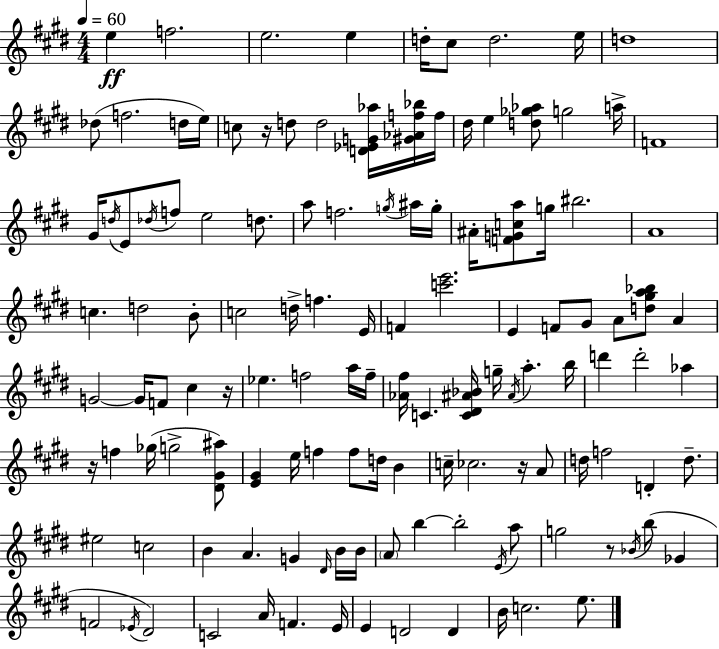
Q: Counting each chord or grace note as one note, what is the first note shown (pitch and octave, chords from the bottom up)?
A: E5